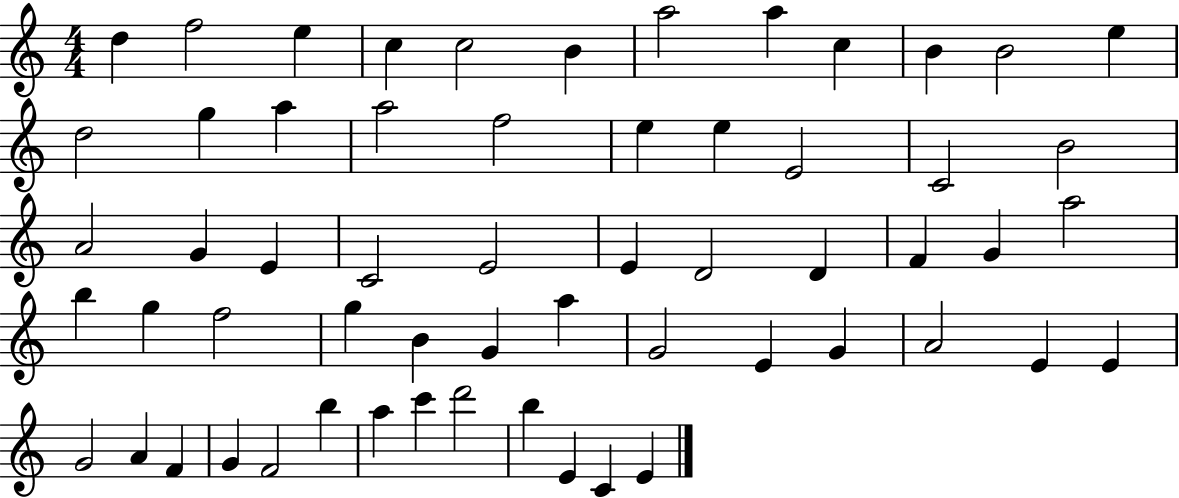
D5/q F5/h E5/q C5/q C5/h B4/q A5/h A5/q C5/q B4/q B4/h E5/q D5/h G5/q A5/q A5/h F5/h E5/q E5/q E4/h C4/h B4/h A4/h G4/q E4/q C4/h E4/h E4/q D4/h D4/q F4/q G4/q A5/h B5/q G5/q F5/h G5/q B4/q G4/q A5/q G4/h E4/q G4/q A4/h E4/q E4/q G4/h A4/q F4/q G4/q F4/h B5/q A5/q C6/q D6/h B5/q E4/q C4/q E4/q